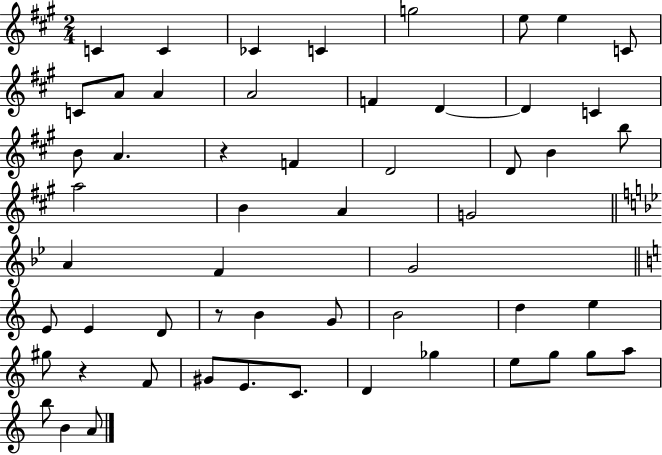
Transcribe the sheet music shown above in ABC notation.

X:1
T:
M:2/4
L:1/8
K:A
=C2 =C2 | _C2 =C2 | =g4 | e e2 =C |
=C A A2 | A4 | =F2 D2- | D2 =C2 |
B A3 | z2 =F2 | D4 | D B2 b |
a4 | B2 A2 | =G4 ||
K:Bb
A2 F2 | G4 ||
K:C
E E2 D | z B2 G | B4 | d2 e2 |
^g z2 F | ^G E3/2 C3/2 | D2 _g2 | e g g a |
b B2 A |]